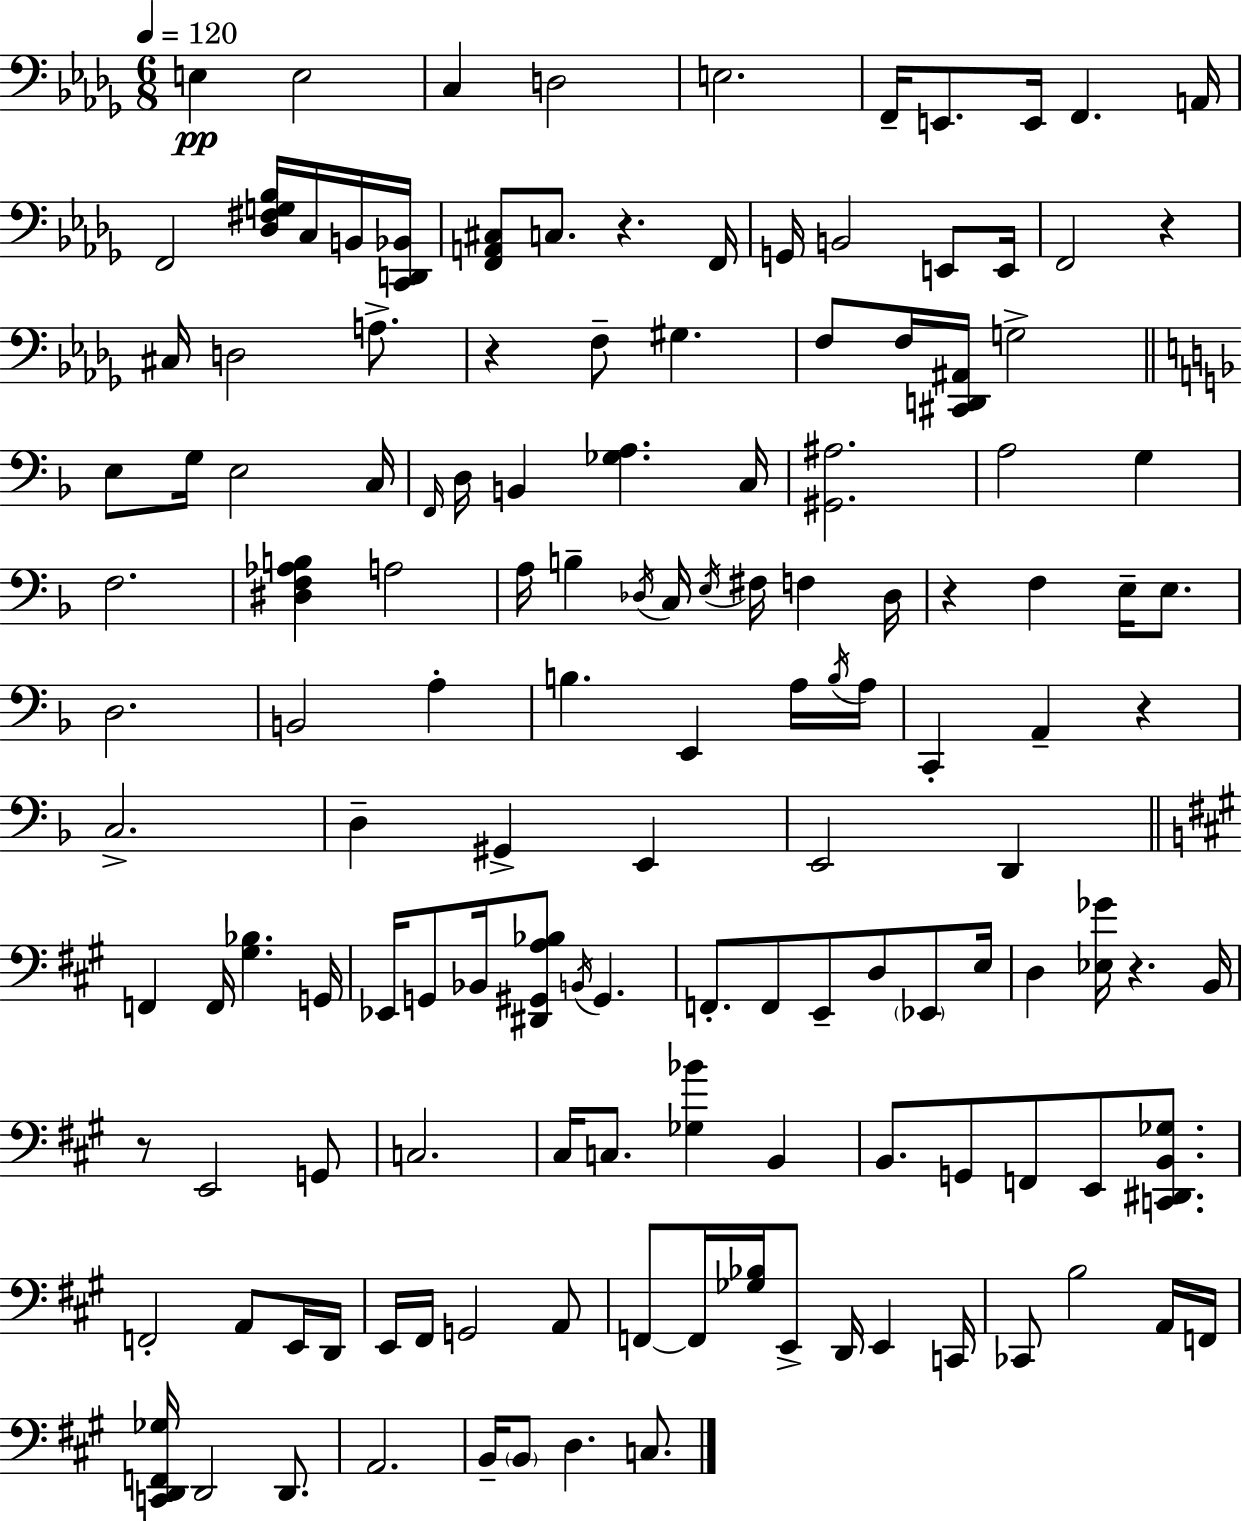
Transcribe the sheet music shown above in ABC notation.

X:1
T:
M:6/8
L:1/8
Q:1/4=120
K:Bbm clef=bass
!pp!=E,2 =E,4 | C,2 =D,4 | =E,6 | !tenuto!F,,/2 =E,,3/2 =E,,/2 F,,3 =A,,/2 |
F,,4 [D,^F,=G,B,]/2 C,/2 =B,,/2 [C,,=D,,_B,,]/2 | [F,,=A,,^C,] =C,3/2 z3 F,,/2 | =G,,/2 =B,,4 =E,, =E,,/2 | F,,4 z2 |
^C,/2 =D,4 !accent!=A,3/2 | z2 !tenuto!F, ^G,3 | F, F,/2 [^C,,=D,,^A,,]/2 !accent!=G,4 ||
K:Dm clef=bass
E, G,/2 E,4 C,/2 | {F,,/2} D,/2 =B,,2 [_G,A,]3 C,/2 | [^G,,^A,]6 | A,4 G,2 |
F,6 | [^D,F,_A,=B,]2 =A,4 | A,/2 !tenuto!=B,2 {/_D,/2} C,/2 {/E,/2} ^F,/2 =F,2 _D,/2 | z2 F,2 !tenuto!E,/2 E,3/2 |
D,6 | =B,,4 .A,2 | =B,3 E,,2 A,/2 {/=B,/2} A,/2 | .C,,2 !tenuto!A,,2 z2 |
!accent!C,6 | !tenuto!D,2 !accent!^G,,2 E,,2 | E,,4 D,,2 ||
K:A clef=bass
=F,,2 =F,,/2 [G,_B,]3 =G,,/2 | _E,,/2 =G,, _B,,/2 [^D,,^G,,A,_B,] {/=B,,/2} ^G,,3 | .=F,,3/2 =F,, !tenuto!E,, D, _E,, =E,/2 | D,2 [_E,_G]/2 z3 B,,/2 |
z E,,4 =G,, | =C,6 | C,/2 =C,3/2 [_G,_B]2 =B,,2 | B,,3/2 =G,, =F,, E,, [=C,,^D,,B,,_G,]3/2 |
.=F,,4 A,, E,,/2 D,,/2 | E,,/2 F,,/2 =G,,4 A,, | =F,,- =F,,/2 [_G,_B,]/2 !accent!E,, D,,/2 E,,2 =C,,/2 | _C,, B,4 A,,/2 =F,,/2 |
[=C,,D,,=F,,_G,]/2 D,,4 D,,3/2 | A,,6 | !tenuto!B,,/2 B,, D,3 =C,3/2 |]